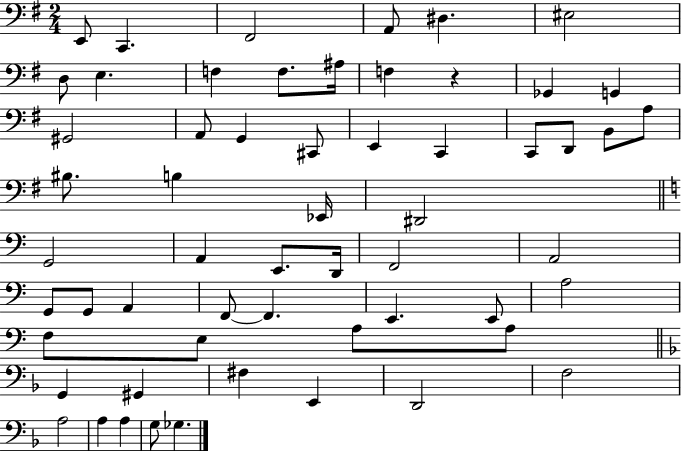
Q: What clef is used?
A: bass